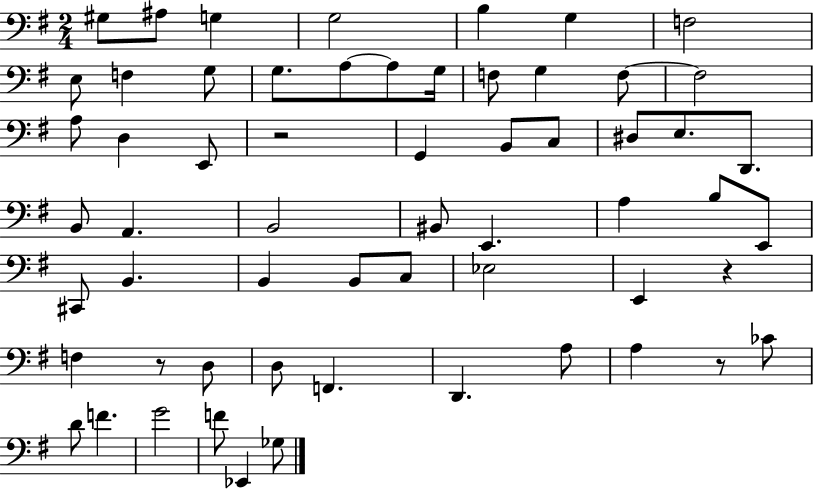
{
  \clef bass
  \numericTimeSignature
  \time 2/4
  \key g \major
  gis8 ais8 g4 | g2 | b4 g4 | f2 | \break e8 f4 g8 | g8. a8~ a8 g16 | f8 g4 f8~ | f2 | \break a8 d4 e,8 | r2 | g,4 b,8 c8 | dis8 e8. d,8. | \break b,8 a,4. | b,2 | bis,8 e,4. | a4 b8 e,8 | \break cis,8 b,4. | b,4 b,8 c8 | ees2 | e,4 r4 | \break f4 r8 d8 | d8 f,4. | d,4. a8 | a4 r8 ces'8 | \break d'8 f'4. | g'2 | f'8 ees,4 ges8 | \bar "|."
}